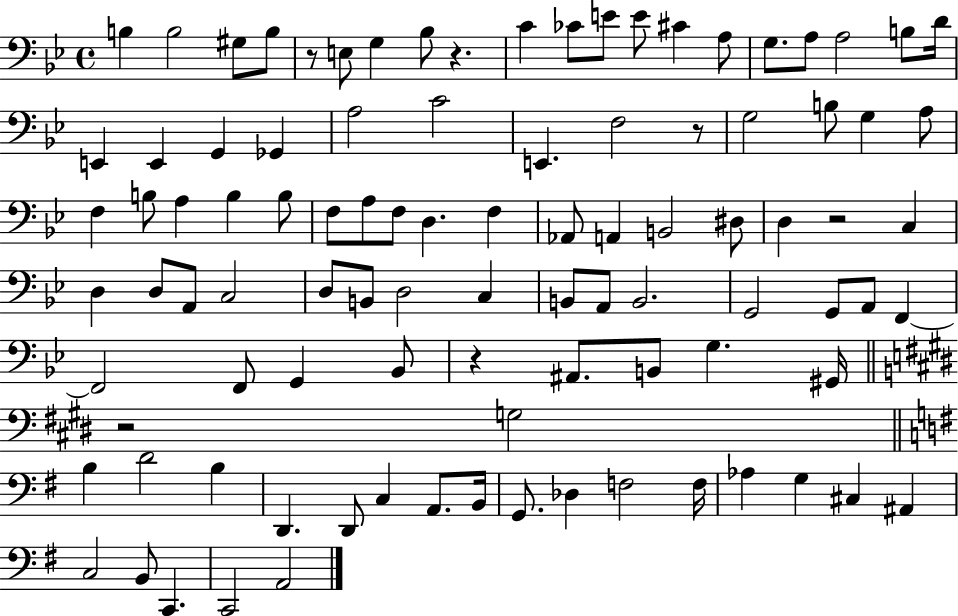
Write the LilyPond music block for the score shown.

{
  \clef bass
  \time 4/4
  \defaultTimeSignature
  \key bes \major
  b4 b2 gis8 b8 | r8 e8 g4 bes8 r4. | c'4 ces'8 e'8 e'8 cis'4 a8 | g8. a8 a2 b8 d'16 | \break e,4 e,4 g,4 ges,4 | a2 c'2 | e,4. f2 r8 | g2 b8 g4 a8 | \break f4 b8 a4 b4 b8 | f8 a8 f8 d4. f4 | aes,8 a,4 b,2 dis8 | d4 r2 c4 | \break d4 d8 a,8 c2 | d8 b,8 d2 c4 | b,8 a,8 b,2. | g,2 g,8 a,8 f,4~ | \break f,2 f,8 g,4 bes,8 | r4 ais,8. b,8 g4. gis,16 | \bar "||" \break \key e \major r2 g2 | \bar "||" \break \key e \minor b4 d'2 b4 | d,4. d,8 c4 a,8. b,16 | g,8. des4 f2 f16 | aes4 g4 cis4 ais,4 | \break c2 b,8 c,4. | c,2 a,2 | \bar "|."
}